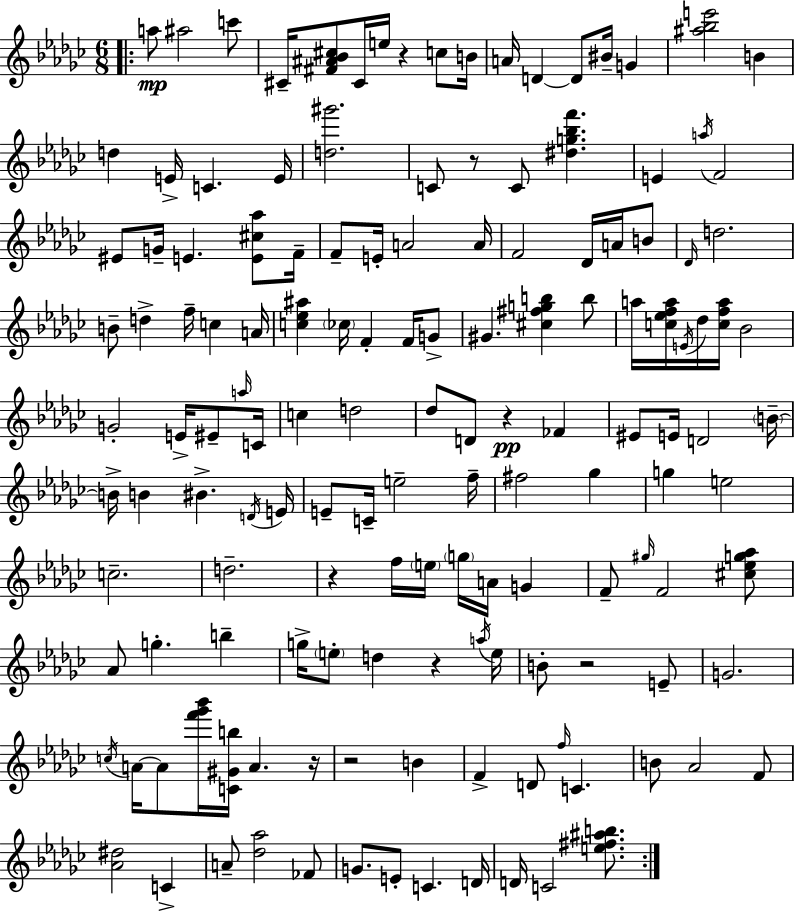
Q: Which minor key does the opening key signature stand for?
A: Eb minor